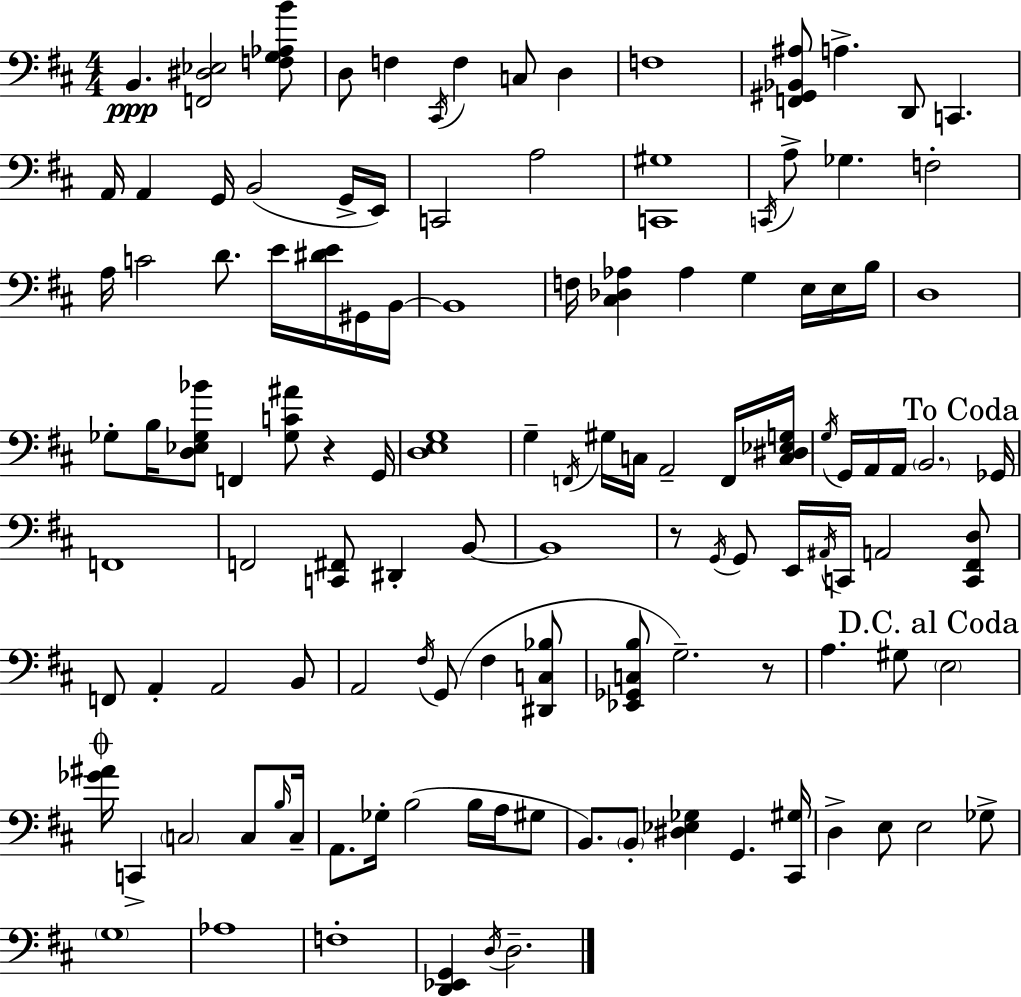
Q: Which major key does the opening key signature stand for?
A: D major